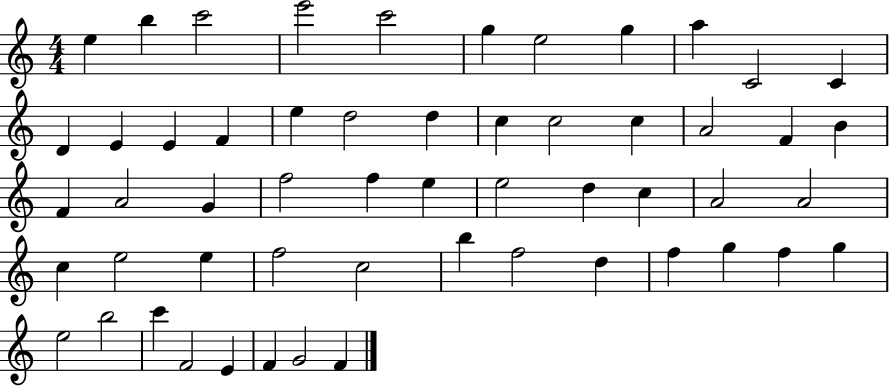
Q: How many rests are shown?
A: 0